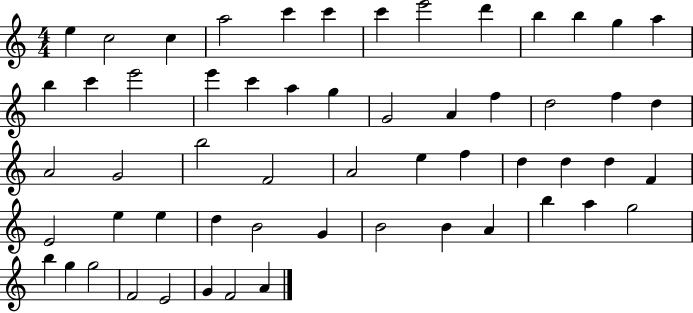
{
  \clef treble
  \numericTimeSignature
  \time 4/4
  \key c \major
  e''4 c''2 c''4 | a''2 c'''4 c'''4 | c'''4 e'''2 d'''4 | b''4 b''4 g''4 a''4 | \break b''4 c'''4 e'''2 | e'''4 c'''4 a''4 g''4 | g'2 a'4 f''4 | d''2 f''4 d''4 | \break a'2 g'2 | b''2 f'2 | a'2 e''4 f''4 | d''4 d''4 d''4 f'4 | \break e'2 e''4 e''4 | d''4 b'2 g'4 | b'2 b'4 a'4 | b''4 a''4 g''2 | \break b''4 g''4 g''2 | f'2 e'2 | g'4 f'2 a'4 | \bar "|."
}